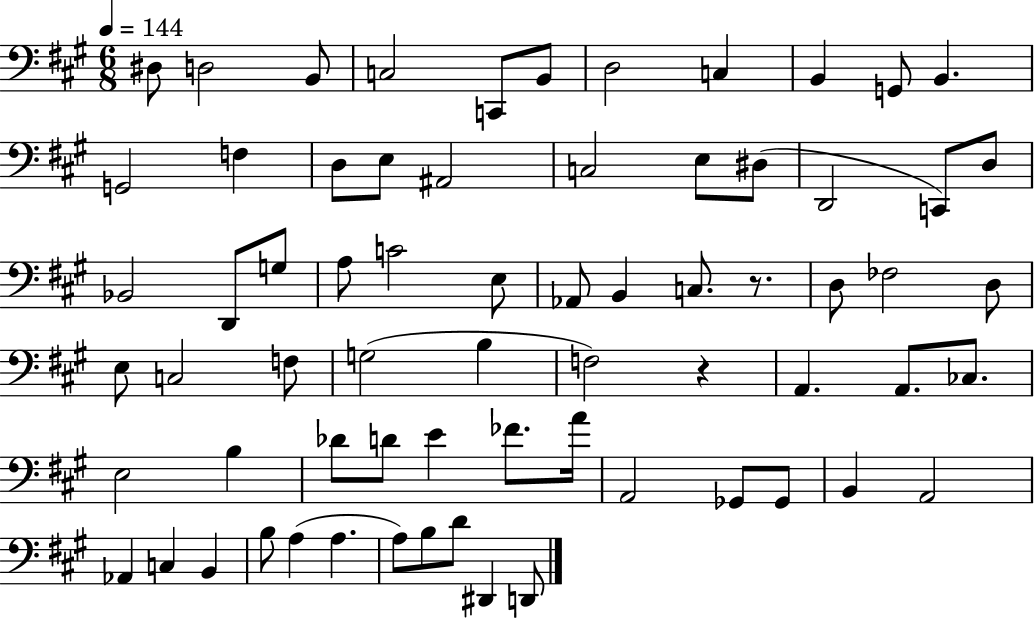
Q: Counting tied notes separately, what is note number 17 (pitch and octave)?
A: C3